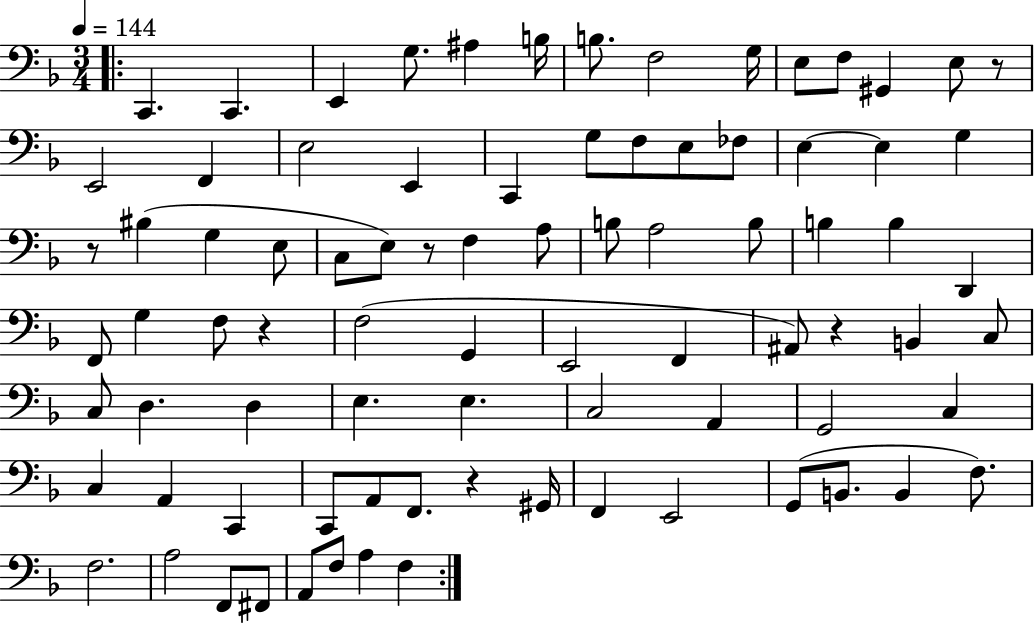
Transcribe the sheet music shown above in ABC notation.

X:1
T:
M:3/4
L:1/8
Q:1/4=144
K:F clef=bass
|: C,,3 C,,3 | E,,2 G,3/2 ^A,2 =B,/2 | =B,3/2 F,4 G,/2 | E, F, ^G,,2 E, z |
E,,4 F,,2 | E,4 E,,2 | C,,2 G, F, E, _F, | E,2- E,2 G,2 |
z (^B,2 G,2 E, | C, E,) z F,2 A, | =B, A,4 =B, | =B,2 =B,2 D,,2 |
F,, G,2 F, z2 | (F,4 G,,2 | E,,4 F,,2 | ^A,,) z2 =B,,2 C, |
C, D,3 D,2 | E,3 E,3 | C,4 A,,2 | G,,4 C,2 |
C,2 A,,2 C,,2 | C,, A,, F,,3/2 z2 ^G,,/2 | F,,2 E,,4 | (G,, =B,,3/2 =B,,2 F,3/2) |
F,6 | A,4 F,, ^F,, | A,, F, A,2 F,2 :|